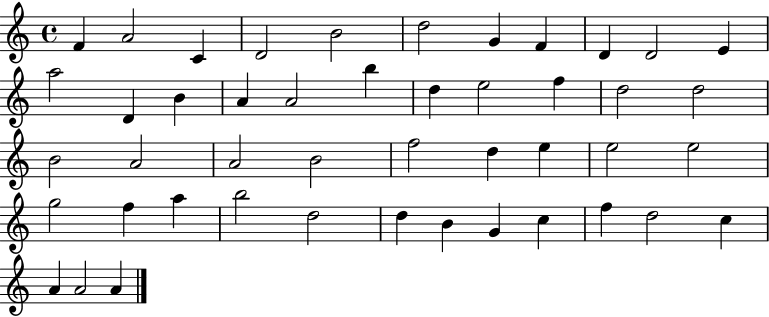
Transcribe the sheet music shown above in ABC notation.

X:1
T:
M:C
L:1/8
K:C
F2 A4 C2 | D4 B4 | d4 G2 F2 | D2 D4 E2 |
a4 D2 B2 | A2 A4 b2 | d2 e4 f2 | d4 d4 |
B4 A4 | A4 B4 | f4 d2 e2 | e4 e4 |
g4 f2 a2 | b4 d4 | d2 B2 G2 c2 | f2 d4 c2 |
A2 A4 A2 |]